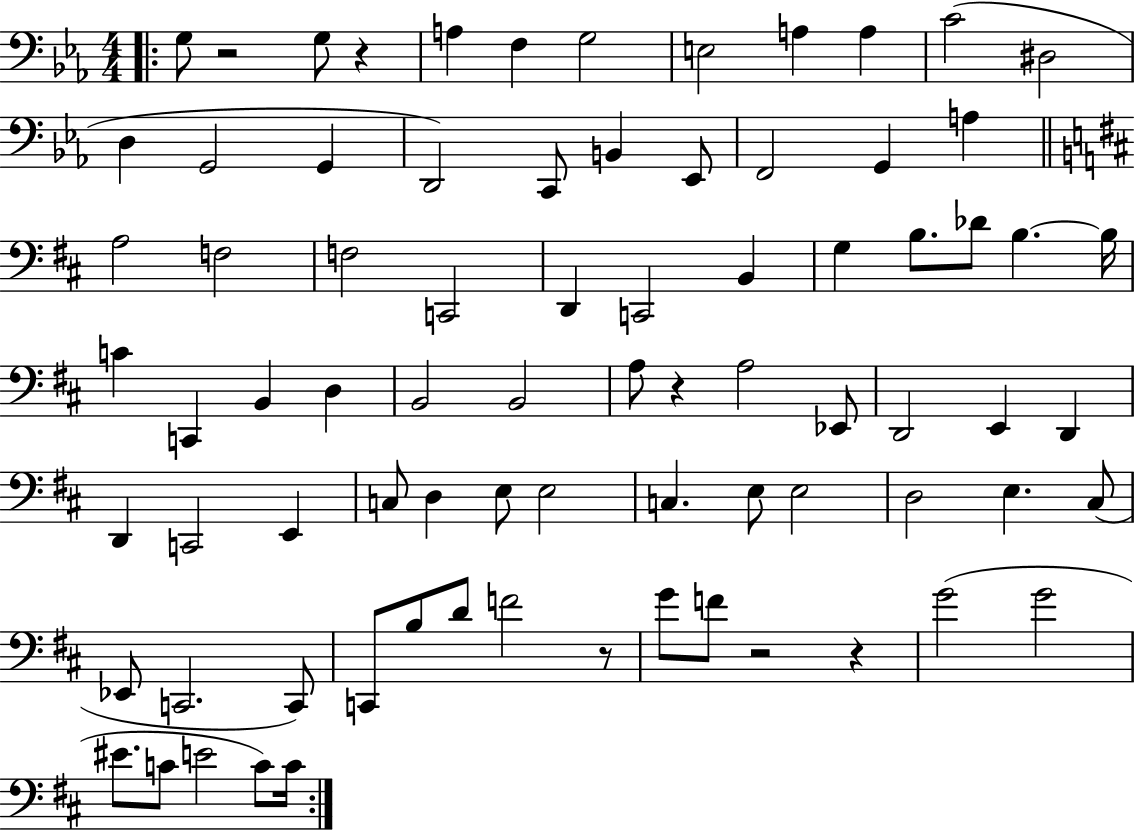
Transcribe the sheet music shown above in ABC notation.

X:1
T:
M:4/4
L:1/8
K:Eb clef=bass
|: G, z4 G, z2 | =A,2 F,2 G,4 | =E,4 =A,2 =A,2 | (C4 ^D,4 |
D,2 G,,4 G,,2 | D,,4) C,, =B,,2 E,, | F,,4 G,,2 =A,2 ||
K:D clef=bass
A,4 =F,4 | =F,4 =C,,4 | D,,2 =C,,4 B,,2 | G,2 B,3/2 _D B,3- B,/2 |
=C2 =C,,2 B,,2 D,2 | B,,4 B,,4 | A, z2 A,4 _E,, | D,,4 E,,2 D,,2 |
D,,2 =C,,4 E,,2 | =C, D,2 E, E,4 | =C,3 E, E,4 | D,4 E,3 (C, |
_E,, =C,,6 =C,,) | =C,, B, D =F4 z | G =F z4 z2 | (G4 G4 |
^E3/2 =C =E4 =C) =C/2 :|